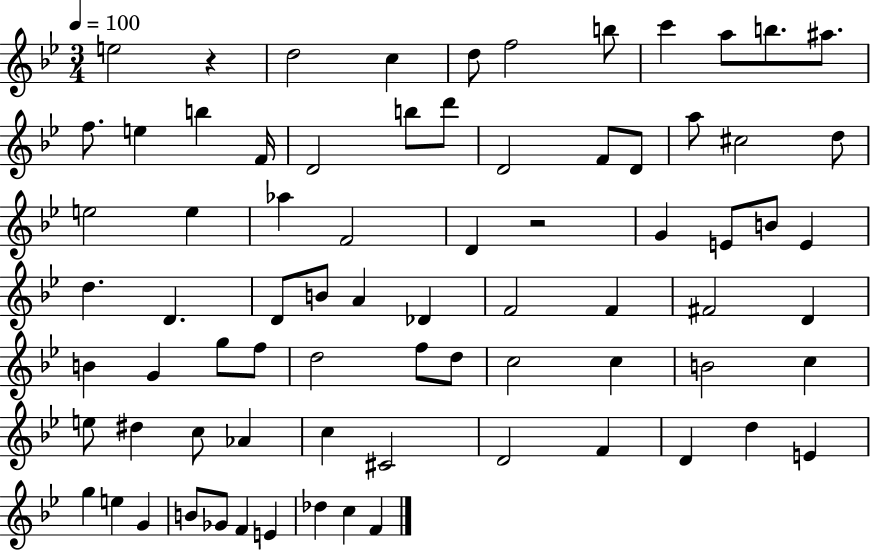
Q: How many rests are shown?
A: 2